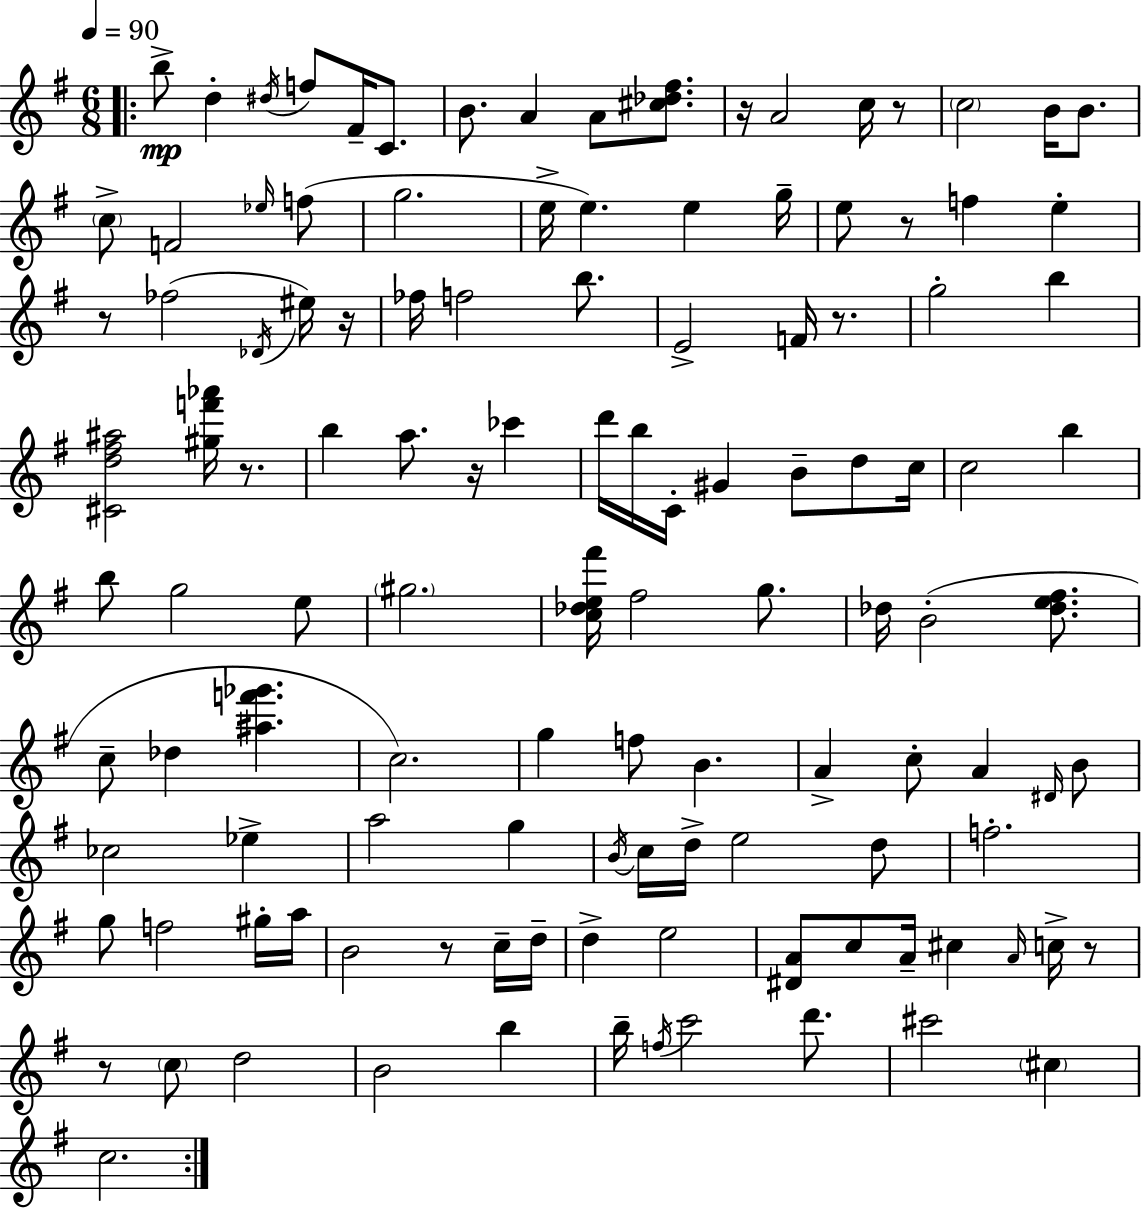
X:1
T:
M:6/8
L:1/8
Q:1/4=90
K:Em
|: !mp!!accent!b .d2 {/^d/2} =f !tenuto!^F/2 C3/2 | B3/2 A2 A [^c_df]3/2 | z/2 A4 c/2 z | c4 B/2 B3/2 |
!accent!c =F4 {_e/2} (=f | g6 | !accent!e/2 e3) e2 !tenuto!g/2 | e z =f2 .e2 |
z (_f4 {/_D/2} ^e/2) z/2 | _f/2 =f4 b3/2 | !accent!E4 =F/2 z3/2 | .g4 b2 |
[^Cdf^a]4 [^g=f'_a']/2 z3/2 | b2 a3/2 z/2 _c'2 | d'/2 b/2 .C/2 ^G2 !tenuto!B d c/2 | c4 b2 |
b g4 e | ^g6 | [c_def']/2 f4 g3/2 | _d/2 (.B4 [_def]3/2 |
!tenuto!c _d2 [^a=f'_g']3 | c6) | g2 =f B3 | !accent!A2 .c A2 {^D/2} B |
_c4 !accent!_e2 | a4 g2 | {/B/2} c/2 !accent!d/2 e4 d | .=f6 |
g =f4 .^g/2 a/2 | B4 z !tenuto!c/2 !tenuto!d/2 | !accent!d2 e4 | [^DA] c !tenuto!A/2 ^c2 {A/2} !accent!=c/2 z |
z c d4 | B4 b2 | !tenuto!b/2 {/=f/2} c'4 d'3/2 | ^c'4 ^c2 |
c6 :|